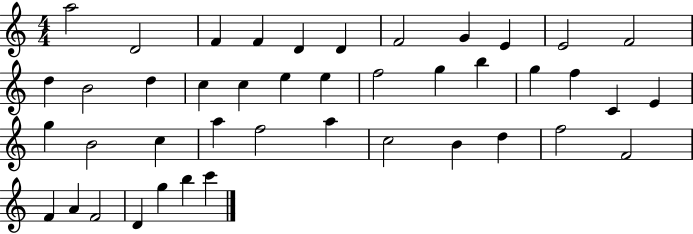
X:1
T:
M:4/4
L:1/8
K:C
a4 D4 | F2 F2 D2 D2 | F4 G2 E2 | E4 F4 |
d2 B4 d2 | c2 c2 e2 e2 | f4 g2 b2 | g2 f2 C2 E2 |
g2 B4 c2 | a2 f4 a2 | c4 B2 d2 | f4 F4 |
F2 A2 F4 | D2 g2 b2 c'2 |]